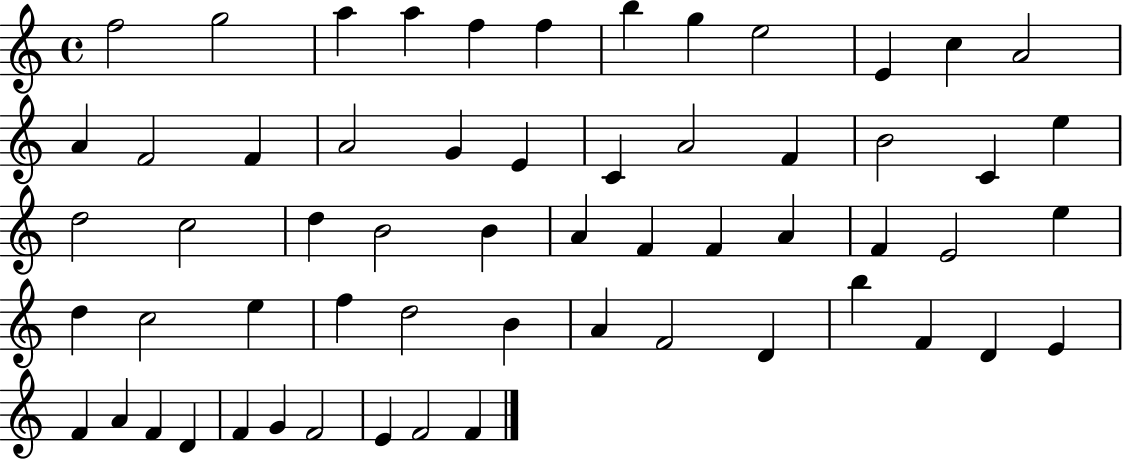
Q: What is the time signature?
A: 4/4